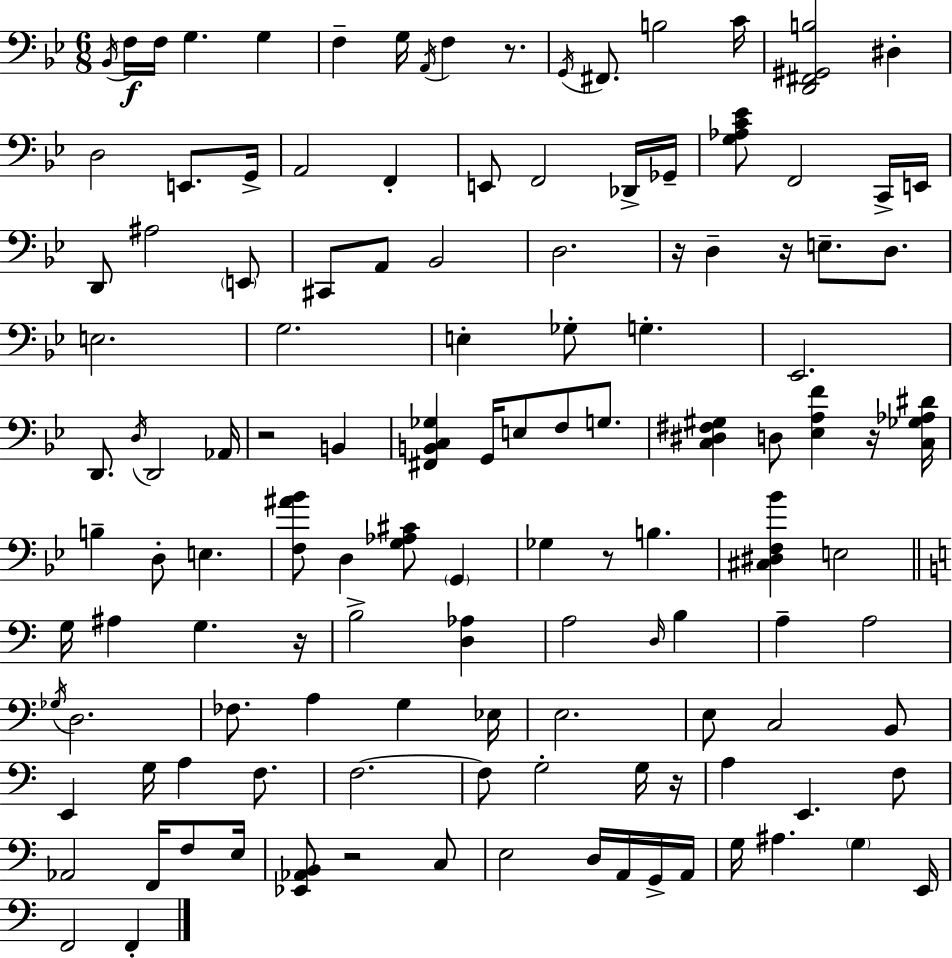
{Bb2/s} F3/s F3/s G3/q. G3/q F3/q G3/s {A2/s} F3/q R/e. {G2/s} F#2/e. B3/h C4/s [D2,F#2,G#2,B3]/h D#3/q D3/h E2/e. G2/s A2/h F2/q E2/e F2/h Db2/s Gb2/s [G3,Ab3,C4,Eb4]/e F2/h C2/s E2/s D2/e A#3/h E2/e C#2/e A2/e Bb2/h D3/h. R/s D3/q R/s E3/e. D3/e. E3/h. G3/h. E3/q Gb3/e G3/q. Eb2/h. D2/e. {D3/s} D2/h Ab2/s R/h B2/q [F#2,B2,C3,Gb3]/q G2/s E3/e F3/e G3/e. [C3,D#3,F#3,G#3]/q D3/e [Eb3,A3,F4]/q R/s [C3,Gb3,Ab3,D#4]/s B3/q D3/e E3/q. [F3,A#4,Bb4]/e D3/q [G3,Ab3,C#4]/e G2/q Gb3/q R/e B3/q. [C#3,D#3,F3,Bb4]/q E3/h G3/s A#3/q G3/q. R/s B3/h [D3,Ab3]/q A3/h {D3/s} B3/q A3/q A3/h {Gb3/s} D3/h. Fb3/e. A3/q G3/q Eb3/s E3/h. E3/e C3/h B2/e E2/q G3/s A3/q F3/e. F3/h. F3/e G3/h G3/s R/s A3/q E2/q. F3/e Ab2/h F2/s F3/e E3/s [Eb2,Ab2,B2]/e R/h C3/e E3/h D3/s A2/s G2/s A2/s G3/s A#3/q. G3/q E2/s F2/h F2/q